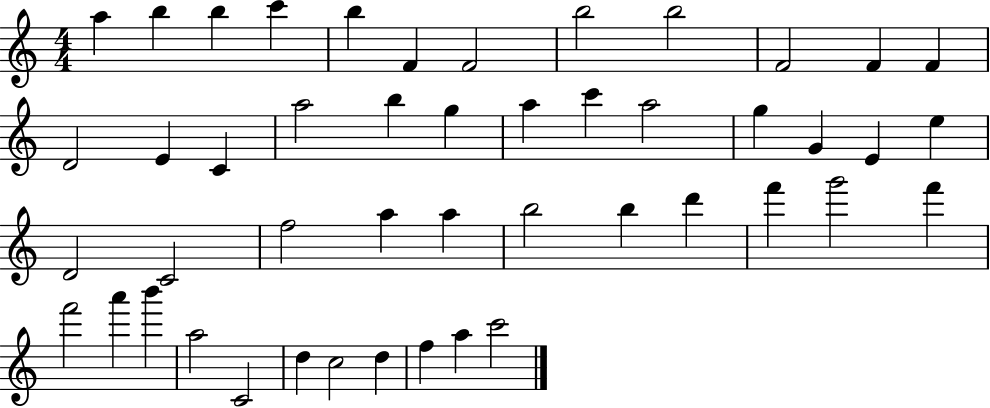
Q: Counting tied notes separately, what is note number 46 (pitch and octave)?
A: A5